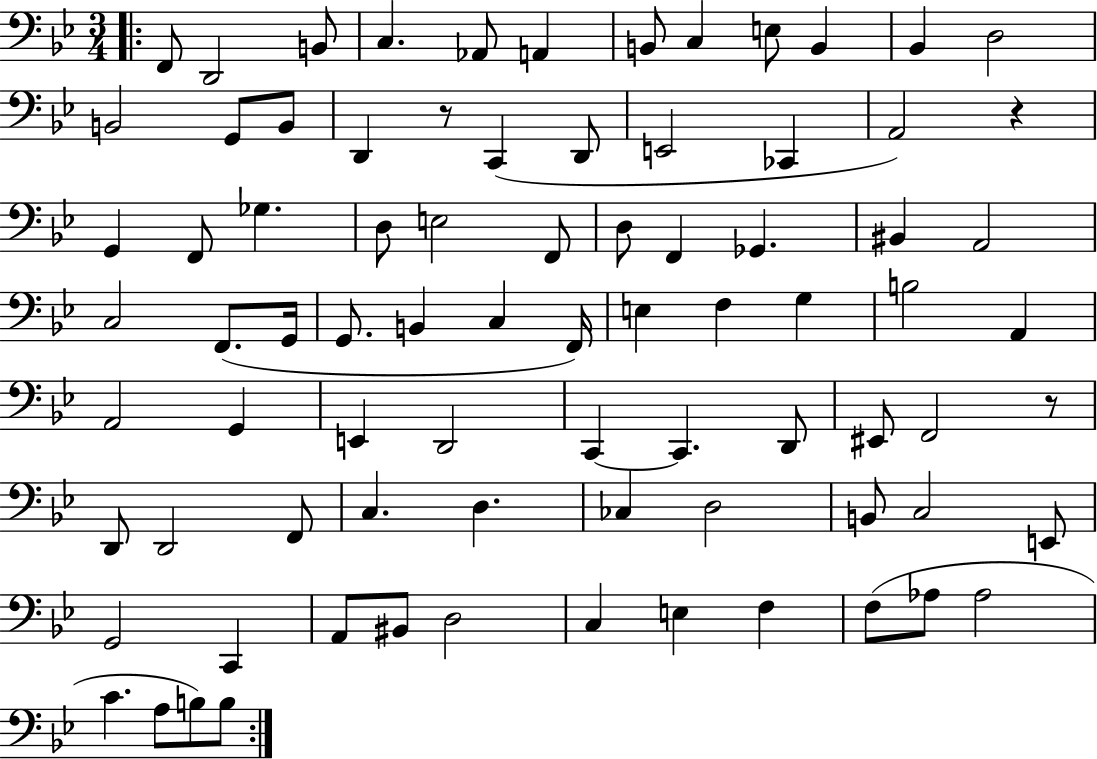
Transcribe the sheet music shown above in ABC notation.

X:1
T:
M:3/4
L:1/8
K:Bb clef=bass
|: F,, D,,4 =B,, | C,3 _A,, =A,,2 | =B,, C,2 =E, =B,,2 | B,,2 D,4 |
=B,,4 G,, =B,, | D,,2 z (C,,2 D,, | =E,,4 _C,,2 | A,,4) z2 |
G,,2 F,, _G,3 | D, =E,4 F,, | D, F,,2 _G,,3 | ^B,,2 A,,4 |
C,4 (F,,3/2 G,,/2 | G,,3/2 =B,,2 C,2 F,,/2) | =E,2 F,2 G,2 | =B,4 A,,2 |
A,,4 G,,2 | =E,,2 D,,4 | C,,2- C,,3 D,, | ^E,, F,,4 z |
D,, D,,4 F,, | C,3 D,3 | _C,2 D,4 | =B,, C,4 =E,, |
G,,4 C,,2 | A,, ^B,, D,4 | C,2 =E,2 F,2 | (F, _A, _A,4 |
C3 A, =B,) =B, :|